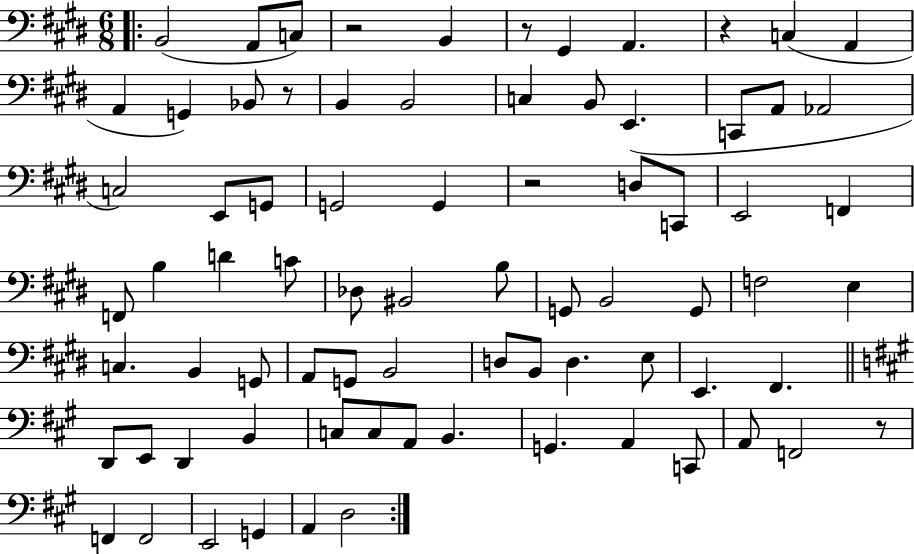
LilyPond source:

{
  \clef bass
  \numericTimeSignature
  \time 6/8
  \key e \major
  \repeat volta 2 { \bar ".|:" b,2( a,8 c8) | r2 b,4 | r8 gis,4 a,4. | r4 c4( a,4 | \break a,4 g,4) bes,8 r8 | b,4 b,2 | c4 b,8 e,4.( | c,8 a,8 aes,2 | \break c2) e,8 g,8 | g,2 g,4 | r2 d8 c,8 | e,2 f,4 | \break f,8 b4 d'4 c'8 | des8 bis,2 b8 | g,8 b,2 g,8 | f2 e4 | \break c4. b,4 g,8 | a,8 g,8 b,2 | d8 b,8 d4. e8 | e,4. fis,4. | \break \bar "||" \break \key a \major d,8 e,8 d,4 b,4 | c8 c8 a,8 b,4. | g,4. a,4 c,8 | a,8 f,2 r8 | \break f,4 f,2 | e,2 g,4 | a,4 d2 | }
}